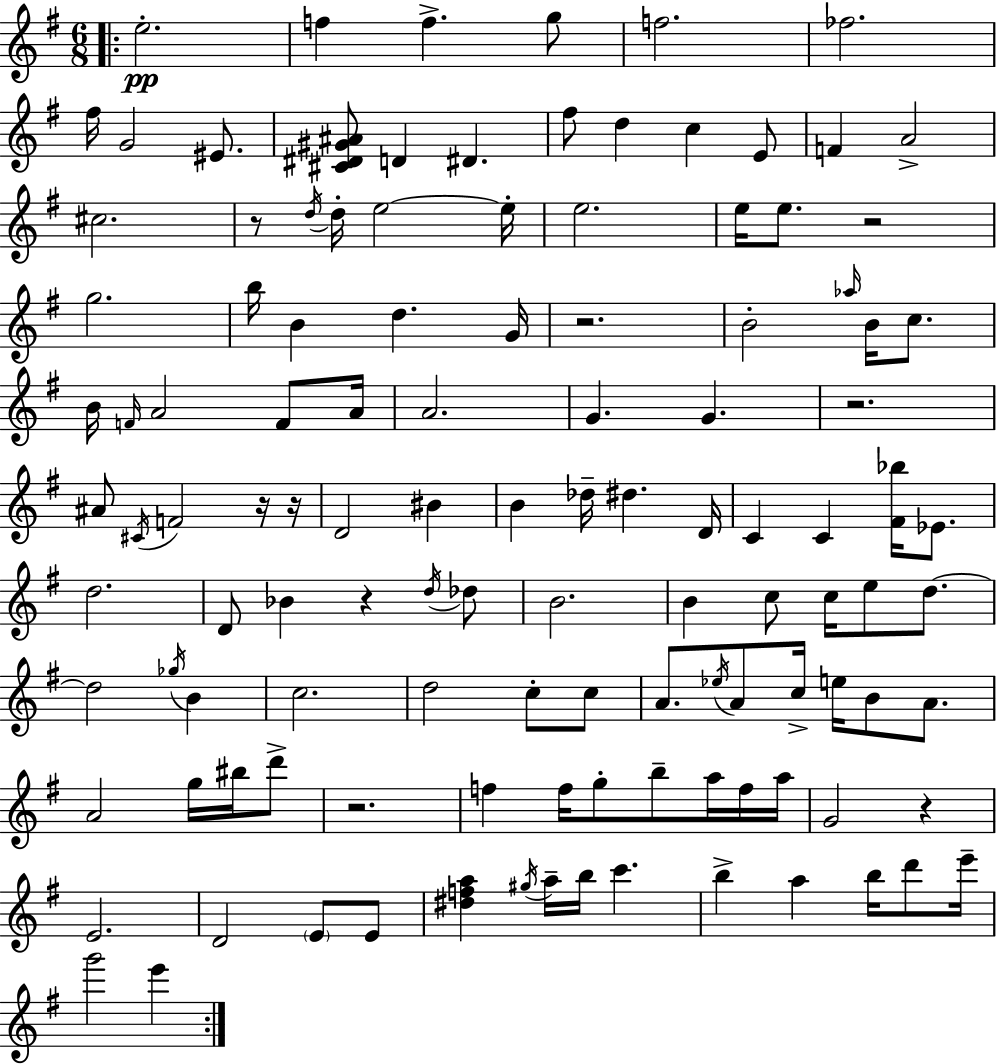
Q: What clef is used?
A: treble